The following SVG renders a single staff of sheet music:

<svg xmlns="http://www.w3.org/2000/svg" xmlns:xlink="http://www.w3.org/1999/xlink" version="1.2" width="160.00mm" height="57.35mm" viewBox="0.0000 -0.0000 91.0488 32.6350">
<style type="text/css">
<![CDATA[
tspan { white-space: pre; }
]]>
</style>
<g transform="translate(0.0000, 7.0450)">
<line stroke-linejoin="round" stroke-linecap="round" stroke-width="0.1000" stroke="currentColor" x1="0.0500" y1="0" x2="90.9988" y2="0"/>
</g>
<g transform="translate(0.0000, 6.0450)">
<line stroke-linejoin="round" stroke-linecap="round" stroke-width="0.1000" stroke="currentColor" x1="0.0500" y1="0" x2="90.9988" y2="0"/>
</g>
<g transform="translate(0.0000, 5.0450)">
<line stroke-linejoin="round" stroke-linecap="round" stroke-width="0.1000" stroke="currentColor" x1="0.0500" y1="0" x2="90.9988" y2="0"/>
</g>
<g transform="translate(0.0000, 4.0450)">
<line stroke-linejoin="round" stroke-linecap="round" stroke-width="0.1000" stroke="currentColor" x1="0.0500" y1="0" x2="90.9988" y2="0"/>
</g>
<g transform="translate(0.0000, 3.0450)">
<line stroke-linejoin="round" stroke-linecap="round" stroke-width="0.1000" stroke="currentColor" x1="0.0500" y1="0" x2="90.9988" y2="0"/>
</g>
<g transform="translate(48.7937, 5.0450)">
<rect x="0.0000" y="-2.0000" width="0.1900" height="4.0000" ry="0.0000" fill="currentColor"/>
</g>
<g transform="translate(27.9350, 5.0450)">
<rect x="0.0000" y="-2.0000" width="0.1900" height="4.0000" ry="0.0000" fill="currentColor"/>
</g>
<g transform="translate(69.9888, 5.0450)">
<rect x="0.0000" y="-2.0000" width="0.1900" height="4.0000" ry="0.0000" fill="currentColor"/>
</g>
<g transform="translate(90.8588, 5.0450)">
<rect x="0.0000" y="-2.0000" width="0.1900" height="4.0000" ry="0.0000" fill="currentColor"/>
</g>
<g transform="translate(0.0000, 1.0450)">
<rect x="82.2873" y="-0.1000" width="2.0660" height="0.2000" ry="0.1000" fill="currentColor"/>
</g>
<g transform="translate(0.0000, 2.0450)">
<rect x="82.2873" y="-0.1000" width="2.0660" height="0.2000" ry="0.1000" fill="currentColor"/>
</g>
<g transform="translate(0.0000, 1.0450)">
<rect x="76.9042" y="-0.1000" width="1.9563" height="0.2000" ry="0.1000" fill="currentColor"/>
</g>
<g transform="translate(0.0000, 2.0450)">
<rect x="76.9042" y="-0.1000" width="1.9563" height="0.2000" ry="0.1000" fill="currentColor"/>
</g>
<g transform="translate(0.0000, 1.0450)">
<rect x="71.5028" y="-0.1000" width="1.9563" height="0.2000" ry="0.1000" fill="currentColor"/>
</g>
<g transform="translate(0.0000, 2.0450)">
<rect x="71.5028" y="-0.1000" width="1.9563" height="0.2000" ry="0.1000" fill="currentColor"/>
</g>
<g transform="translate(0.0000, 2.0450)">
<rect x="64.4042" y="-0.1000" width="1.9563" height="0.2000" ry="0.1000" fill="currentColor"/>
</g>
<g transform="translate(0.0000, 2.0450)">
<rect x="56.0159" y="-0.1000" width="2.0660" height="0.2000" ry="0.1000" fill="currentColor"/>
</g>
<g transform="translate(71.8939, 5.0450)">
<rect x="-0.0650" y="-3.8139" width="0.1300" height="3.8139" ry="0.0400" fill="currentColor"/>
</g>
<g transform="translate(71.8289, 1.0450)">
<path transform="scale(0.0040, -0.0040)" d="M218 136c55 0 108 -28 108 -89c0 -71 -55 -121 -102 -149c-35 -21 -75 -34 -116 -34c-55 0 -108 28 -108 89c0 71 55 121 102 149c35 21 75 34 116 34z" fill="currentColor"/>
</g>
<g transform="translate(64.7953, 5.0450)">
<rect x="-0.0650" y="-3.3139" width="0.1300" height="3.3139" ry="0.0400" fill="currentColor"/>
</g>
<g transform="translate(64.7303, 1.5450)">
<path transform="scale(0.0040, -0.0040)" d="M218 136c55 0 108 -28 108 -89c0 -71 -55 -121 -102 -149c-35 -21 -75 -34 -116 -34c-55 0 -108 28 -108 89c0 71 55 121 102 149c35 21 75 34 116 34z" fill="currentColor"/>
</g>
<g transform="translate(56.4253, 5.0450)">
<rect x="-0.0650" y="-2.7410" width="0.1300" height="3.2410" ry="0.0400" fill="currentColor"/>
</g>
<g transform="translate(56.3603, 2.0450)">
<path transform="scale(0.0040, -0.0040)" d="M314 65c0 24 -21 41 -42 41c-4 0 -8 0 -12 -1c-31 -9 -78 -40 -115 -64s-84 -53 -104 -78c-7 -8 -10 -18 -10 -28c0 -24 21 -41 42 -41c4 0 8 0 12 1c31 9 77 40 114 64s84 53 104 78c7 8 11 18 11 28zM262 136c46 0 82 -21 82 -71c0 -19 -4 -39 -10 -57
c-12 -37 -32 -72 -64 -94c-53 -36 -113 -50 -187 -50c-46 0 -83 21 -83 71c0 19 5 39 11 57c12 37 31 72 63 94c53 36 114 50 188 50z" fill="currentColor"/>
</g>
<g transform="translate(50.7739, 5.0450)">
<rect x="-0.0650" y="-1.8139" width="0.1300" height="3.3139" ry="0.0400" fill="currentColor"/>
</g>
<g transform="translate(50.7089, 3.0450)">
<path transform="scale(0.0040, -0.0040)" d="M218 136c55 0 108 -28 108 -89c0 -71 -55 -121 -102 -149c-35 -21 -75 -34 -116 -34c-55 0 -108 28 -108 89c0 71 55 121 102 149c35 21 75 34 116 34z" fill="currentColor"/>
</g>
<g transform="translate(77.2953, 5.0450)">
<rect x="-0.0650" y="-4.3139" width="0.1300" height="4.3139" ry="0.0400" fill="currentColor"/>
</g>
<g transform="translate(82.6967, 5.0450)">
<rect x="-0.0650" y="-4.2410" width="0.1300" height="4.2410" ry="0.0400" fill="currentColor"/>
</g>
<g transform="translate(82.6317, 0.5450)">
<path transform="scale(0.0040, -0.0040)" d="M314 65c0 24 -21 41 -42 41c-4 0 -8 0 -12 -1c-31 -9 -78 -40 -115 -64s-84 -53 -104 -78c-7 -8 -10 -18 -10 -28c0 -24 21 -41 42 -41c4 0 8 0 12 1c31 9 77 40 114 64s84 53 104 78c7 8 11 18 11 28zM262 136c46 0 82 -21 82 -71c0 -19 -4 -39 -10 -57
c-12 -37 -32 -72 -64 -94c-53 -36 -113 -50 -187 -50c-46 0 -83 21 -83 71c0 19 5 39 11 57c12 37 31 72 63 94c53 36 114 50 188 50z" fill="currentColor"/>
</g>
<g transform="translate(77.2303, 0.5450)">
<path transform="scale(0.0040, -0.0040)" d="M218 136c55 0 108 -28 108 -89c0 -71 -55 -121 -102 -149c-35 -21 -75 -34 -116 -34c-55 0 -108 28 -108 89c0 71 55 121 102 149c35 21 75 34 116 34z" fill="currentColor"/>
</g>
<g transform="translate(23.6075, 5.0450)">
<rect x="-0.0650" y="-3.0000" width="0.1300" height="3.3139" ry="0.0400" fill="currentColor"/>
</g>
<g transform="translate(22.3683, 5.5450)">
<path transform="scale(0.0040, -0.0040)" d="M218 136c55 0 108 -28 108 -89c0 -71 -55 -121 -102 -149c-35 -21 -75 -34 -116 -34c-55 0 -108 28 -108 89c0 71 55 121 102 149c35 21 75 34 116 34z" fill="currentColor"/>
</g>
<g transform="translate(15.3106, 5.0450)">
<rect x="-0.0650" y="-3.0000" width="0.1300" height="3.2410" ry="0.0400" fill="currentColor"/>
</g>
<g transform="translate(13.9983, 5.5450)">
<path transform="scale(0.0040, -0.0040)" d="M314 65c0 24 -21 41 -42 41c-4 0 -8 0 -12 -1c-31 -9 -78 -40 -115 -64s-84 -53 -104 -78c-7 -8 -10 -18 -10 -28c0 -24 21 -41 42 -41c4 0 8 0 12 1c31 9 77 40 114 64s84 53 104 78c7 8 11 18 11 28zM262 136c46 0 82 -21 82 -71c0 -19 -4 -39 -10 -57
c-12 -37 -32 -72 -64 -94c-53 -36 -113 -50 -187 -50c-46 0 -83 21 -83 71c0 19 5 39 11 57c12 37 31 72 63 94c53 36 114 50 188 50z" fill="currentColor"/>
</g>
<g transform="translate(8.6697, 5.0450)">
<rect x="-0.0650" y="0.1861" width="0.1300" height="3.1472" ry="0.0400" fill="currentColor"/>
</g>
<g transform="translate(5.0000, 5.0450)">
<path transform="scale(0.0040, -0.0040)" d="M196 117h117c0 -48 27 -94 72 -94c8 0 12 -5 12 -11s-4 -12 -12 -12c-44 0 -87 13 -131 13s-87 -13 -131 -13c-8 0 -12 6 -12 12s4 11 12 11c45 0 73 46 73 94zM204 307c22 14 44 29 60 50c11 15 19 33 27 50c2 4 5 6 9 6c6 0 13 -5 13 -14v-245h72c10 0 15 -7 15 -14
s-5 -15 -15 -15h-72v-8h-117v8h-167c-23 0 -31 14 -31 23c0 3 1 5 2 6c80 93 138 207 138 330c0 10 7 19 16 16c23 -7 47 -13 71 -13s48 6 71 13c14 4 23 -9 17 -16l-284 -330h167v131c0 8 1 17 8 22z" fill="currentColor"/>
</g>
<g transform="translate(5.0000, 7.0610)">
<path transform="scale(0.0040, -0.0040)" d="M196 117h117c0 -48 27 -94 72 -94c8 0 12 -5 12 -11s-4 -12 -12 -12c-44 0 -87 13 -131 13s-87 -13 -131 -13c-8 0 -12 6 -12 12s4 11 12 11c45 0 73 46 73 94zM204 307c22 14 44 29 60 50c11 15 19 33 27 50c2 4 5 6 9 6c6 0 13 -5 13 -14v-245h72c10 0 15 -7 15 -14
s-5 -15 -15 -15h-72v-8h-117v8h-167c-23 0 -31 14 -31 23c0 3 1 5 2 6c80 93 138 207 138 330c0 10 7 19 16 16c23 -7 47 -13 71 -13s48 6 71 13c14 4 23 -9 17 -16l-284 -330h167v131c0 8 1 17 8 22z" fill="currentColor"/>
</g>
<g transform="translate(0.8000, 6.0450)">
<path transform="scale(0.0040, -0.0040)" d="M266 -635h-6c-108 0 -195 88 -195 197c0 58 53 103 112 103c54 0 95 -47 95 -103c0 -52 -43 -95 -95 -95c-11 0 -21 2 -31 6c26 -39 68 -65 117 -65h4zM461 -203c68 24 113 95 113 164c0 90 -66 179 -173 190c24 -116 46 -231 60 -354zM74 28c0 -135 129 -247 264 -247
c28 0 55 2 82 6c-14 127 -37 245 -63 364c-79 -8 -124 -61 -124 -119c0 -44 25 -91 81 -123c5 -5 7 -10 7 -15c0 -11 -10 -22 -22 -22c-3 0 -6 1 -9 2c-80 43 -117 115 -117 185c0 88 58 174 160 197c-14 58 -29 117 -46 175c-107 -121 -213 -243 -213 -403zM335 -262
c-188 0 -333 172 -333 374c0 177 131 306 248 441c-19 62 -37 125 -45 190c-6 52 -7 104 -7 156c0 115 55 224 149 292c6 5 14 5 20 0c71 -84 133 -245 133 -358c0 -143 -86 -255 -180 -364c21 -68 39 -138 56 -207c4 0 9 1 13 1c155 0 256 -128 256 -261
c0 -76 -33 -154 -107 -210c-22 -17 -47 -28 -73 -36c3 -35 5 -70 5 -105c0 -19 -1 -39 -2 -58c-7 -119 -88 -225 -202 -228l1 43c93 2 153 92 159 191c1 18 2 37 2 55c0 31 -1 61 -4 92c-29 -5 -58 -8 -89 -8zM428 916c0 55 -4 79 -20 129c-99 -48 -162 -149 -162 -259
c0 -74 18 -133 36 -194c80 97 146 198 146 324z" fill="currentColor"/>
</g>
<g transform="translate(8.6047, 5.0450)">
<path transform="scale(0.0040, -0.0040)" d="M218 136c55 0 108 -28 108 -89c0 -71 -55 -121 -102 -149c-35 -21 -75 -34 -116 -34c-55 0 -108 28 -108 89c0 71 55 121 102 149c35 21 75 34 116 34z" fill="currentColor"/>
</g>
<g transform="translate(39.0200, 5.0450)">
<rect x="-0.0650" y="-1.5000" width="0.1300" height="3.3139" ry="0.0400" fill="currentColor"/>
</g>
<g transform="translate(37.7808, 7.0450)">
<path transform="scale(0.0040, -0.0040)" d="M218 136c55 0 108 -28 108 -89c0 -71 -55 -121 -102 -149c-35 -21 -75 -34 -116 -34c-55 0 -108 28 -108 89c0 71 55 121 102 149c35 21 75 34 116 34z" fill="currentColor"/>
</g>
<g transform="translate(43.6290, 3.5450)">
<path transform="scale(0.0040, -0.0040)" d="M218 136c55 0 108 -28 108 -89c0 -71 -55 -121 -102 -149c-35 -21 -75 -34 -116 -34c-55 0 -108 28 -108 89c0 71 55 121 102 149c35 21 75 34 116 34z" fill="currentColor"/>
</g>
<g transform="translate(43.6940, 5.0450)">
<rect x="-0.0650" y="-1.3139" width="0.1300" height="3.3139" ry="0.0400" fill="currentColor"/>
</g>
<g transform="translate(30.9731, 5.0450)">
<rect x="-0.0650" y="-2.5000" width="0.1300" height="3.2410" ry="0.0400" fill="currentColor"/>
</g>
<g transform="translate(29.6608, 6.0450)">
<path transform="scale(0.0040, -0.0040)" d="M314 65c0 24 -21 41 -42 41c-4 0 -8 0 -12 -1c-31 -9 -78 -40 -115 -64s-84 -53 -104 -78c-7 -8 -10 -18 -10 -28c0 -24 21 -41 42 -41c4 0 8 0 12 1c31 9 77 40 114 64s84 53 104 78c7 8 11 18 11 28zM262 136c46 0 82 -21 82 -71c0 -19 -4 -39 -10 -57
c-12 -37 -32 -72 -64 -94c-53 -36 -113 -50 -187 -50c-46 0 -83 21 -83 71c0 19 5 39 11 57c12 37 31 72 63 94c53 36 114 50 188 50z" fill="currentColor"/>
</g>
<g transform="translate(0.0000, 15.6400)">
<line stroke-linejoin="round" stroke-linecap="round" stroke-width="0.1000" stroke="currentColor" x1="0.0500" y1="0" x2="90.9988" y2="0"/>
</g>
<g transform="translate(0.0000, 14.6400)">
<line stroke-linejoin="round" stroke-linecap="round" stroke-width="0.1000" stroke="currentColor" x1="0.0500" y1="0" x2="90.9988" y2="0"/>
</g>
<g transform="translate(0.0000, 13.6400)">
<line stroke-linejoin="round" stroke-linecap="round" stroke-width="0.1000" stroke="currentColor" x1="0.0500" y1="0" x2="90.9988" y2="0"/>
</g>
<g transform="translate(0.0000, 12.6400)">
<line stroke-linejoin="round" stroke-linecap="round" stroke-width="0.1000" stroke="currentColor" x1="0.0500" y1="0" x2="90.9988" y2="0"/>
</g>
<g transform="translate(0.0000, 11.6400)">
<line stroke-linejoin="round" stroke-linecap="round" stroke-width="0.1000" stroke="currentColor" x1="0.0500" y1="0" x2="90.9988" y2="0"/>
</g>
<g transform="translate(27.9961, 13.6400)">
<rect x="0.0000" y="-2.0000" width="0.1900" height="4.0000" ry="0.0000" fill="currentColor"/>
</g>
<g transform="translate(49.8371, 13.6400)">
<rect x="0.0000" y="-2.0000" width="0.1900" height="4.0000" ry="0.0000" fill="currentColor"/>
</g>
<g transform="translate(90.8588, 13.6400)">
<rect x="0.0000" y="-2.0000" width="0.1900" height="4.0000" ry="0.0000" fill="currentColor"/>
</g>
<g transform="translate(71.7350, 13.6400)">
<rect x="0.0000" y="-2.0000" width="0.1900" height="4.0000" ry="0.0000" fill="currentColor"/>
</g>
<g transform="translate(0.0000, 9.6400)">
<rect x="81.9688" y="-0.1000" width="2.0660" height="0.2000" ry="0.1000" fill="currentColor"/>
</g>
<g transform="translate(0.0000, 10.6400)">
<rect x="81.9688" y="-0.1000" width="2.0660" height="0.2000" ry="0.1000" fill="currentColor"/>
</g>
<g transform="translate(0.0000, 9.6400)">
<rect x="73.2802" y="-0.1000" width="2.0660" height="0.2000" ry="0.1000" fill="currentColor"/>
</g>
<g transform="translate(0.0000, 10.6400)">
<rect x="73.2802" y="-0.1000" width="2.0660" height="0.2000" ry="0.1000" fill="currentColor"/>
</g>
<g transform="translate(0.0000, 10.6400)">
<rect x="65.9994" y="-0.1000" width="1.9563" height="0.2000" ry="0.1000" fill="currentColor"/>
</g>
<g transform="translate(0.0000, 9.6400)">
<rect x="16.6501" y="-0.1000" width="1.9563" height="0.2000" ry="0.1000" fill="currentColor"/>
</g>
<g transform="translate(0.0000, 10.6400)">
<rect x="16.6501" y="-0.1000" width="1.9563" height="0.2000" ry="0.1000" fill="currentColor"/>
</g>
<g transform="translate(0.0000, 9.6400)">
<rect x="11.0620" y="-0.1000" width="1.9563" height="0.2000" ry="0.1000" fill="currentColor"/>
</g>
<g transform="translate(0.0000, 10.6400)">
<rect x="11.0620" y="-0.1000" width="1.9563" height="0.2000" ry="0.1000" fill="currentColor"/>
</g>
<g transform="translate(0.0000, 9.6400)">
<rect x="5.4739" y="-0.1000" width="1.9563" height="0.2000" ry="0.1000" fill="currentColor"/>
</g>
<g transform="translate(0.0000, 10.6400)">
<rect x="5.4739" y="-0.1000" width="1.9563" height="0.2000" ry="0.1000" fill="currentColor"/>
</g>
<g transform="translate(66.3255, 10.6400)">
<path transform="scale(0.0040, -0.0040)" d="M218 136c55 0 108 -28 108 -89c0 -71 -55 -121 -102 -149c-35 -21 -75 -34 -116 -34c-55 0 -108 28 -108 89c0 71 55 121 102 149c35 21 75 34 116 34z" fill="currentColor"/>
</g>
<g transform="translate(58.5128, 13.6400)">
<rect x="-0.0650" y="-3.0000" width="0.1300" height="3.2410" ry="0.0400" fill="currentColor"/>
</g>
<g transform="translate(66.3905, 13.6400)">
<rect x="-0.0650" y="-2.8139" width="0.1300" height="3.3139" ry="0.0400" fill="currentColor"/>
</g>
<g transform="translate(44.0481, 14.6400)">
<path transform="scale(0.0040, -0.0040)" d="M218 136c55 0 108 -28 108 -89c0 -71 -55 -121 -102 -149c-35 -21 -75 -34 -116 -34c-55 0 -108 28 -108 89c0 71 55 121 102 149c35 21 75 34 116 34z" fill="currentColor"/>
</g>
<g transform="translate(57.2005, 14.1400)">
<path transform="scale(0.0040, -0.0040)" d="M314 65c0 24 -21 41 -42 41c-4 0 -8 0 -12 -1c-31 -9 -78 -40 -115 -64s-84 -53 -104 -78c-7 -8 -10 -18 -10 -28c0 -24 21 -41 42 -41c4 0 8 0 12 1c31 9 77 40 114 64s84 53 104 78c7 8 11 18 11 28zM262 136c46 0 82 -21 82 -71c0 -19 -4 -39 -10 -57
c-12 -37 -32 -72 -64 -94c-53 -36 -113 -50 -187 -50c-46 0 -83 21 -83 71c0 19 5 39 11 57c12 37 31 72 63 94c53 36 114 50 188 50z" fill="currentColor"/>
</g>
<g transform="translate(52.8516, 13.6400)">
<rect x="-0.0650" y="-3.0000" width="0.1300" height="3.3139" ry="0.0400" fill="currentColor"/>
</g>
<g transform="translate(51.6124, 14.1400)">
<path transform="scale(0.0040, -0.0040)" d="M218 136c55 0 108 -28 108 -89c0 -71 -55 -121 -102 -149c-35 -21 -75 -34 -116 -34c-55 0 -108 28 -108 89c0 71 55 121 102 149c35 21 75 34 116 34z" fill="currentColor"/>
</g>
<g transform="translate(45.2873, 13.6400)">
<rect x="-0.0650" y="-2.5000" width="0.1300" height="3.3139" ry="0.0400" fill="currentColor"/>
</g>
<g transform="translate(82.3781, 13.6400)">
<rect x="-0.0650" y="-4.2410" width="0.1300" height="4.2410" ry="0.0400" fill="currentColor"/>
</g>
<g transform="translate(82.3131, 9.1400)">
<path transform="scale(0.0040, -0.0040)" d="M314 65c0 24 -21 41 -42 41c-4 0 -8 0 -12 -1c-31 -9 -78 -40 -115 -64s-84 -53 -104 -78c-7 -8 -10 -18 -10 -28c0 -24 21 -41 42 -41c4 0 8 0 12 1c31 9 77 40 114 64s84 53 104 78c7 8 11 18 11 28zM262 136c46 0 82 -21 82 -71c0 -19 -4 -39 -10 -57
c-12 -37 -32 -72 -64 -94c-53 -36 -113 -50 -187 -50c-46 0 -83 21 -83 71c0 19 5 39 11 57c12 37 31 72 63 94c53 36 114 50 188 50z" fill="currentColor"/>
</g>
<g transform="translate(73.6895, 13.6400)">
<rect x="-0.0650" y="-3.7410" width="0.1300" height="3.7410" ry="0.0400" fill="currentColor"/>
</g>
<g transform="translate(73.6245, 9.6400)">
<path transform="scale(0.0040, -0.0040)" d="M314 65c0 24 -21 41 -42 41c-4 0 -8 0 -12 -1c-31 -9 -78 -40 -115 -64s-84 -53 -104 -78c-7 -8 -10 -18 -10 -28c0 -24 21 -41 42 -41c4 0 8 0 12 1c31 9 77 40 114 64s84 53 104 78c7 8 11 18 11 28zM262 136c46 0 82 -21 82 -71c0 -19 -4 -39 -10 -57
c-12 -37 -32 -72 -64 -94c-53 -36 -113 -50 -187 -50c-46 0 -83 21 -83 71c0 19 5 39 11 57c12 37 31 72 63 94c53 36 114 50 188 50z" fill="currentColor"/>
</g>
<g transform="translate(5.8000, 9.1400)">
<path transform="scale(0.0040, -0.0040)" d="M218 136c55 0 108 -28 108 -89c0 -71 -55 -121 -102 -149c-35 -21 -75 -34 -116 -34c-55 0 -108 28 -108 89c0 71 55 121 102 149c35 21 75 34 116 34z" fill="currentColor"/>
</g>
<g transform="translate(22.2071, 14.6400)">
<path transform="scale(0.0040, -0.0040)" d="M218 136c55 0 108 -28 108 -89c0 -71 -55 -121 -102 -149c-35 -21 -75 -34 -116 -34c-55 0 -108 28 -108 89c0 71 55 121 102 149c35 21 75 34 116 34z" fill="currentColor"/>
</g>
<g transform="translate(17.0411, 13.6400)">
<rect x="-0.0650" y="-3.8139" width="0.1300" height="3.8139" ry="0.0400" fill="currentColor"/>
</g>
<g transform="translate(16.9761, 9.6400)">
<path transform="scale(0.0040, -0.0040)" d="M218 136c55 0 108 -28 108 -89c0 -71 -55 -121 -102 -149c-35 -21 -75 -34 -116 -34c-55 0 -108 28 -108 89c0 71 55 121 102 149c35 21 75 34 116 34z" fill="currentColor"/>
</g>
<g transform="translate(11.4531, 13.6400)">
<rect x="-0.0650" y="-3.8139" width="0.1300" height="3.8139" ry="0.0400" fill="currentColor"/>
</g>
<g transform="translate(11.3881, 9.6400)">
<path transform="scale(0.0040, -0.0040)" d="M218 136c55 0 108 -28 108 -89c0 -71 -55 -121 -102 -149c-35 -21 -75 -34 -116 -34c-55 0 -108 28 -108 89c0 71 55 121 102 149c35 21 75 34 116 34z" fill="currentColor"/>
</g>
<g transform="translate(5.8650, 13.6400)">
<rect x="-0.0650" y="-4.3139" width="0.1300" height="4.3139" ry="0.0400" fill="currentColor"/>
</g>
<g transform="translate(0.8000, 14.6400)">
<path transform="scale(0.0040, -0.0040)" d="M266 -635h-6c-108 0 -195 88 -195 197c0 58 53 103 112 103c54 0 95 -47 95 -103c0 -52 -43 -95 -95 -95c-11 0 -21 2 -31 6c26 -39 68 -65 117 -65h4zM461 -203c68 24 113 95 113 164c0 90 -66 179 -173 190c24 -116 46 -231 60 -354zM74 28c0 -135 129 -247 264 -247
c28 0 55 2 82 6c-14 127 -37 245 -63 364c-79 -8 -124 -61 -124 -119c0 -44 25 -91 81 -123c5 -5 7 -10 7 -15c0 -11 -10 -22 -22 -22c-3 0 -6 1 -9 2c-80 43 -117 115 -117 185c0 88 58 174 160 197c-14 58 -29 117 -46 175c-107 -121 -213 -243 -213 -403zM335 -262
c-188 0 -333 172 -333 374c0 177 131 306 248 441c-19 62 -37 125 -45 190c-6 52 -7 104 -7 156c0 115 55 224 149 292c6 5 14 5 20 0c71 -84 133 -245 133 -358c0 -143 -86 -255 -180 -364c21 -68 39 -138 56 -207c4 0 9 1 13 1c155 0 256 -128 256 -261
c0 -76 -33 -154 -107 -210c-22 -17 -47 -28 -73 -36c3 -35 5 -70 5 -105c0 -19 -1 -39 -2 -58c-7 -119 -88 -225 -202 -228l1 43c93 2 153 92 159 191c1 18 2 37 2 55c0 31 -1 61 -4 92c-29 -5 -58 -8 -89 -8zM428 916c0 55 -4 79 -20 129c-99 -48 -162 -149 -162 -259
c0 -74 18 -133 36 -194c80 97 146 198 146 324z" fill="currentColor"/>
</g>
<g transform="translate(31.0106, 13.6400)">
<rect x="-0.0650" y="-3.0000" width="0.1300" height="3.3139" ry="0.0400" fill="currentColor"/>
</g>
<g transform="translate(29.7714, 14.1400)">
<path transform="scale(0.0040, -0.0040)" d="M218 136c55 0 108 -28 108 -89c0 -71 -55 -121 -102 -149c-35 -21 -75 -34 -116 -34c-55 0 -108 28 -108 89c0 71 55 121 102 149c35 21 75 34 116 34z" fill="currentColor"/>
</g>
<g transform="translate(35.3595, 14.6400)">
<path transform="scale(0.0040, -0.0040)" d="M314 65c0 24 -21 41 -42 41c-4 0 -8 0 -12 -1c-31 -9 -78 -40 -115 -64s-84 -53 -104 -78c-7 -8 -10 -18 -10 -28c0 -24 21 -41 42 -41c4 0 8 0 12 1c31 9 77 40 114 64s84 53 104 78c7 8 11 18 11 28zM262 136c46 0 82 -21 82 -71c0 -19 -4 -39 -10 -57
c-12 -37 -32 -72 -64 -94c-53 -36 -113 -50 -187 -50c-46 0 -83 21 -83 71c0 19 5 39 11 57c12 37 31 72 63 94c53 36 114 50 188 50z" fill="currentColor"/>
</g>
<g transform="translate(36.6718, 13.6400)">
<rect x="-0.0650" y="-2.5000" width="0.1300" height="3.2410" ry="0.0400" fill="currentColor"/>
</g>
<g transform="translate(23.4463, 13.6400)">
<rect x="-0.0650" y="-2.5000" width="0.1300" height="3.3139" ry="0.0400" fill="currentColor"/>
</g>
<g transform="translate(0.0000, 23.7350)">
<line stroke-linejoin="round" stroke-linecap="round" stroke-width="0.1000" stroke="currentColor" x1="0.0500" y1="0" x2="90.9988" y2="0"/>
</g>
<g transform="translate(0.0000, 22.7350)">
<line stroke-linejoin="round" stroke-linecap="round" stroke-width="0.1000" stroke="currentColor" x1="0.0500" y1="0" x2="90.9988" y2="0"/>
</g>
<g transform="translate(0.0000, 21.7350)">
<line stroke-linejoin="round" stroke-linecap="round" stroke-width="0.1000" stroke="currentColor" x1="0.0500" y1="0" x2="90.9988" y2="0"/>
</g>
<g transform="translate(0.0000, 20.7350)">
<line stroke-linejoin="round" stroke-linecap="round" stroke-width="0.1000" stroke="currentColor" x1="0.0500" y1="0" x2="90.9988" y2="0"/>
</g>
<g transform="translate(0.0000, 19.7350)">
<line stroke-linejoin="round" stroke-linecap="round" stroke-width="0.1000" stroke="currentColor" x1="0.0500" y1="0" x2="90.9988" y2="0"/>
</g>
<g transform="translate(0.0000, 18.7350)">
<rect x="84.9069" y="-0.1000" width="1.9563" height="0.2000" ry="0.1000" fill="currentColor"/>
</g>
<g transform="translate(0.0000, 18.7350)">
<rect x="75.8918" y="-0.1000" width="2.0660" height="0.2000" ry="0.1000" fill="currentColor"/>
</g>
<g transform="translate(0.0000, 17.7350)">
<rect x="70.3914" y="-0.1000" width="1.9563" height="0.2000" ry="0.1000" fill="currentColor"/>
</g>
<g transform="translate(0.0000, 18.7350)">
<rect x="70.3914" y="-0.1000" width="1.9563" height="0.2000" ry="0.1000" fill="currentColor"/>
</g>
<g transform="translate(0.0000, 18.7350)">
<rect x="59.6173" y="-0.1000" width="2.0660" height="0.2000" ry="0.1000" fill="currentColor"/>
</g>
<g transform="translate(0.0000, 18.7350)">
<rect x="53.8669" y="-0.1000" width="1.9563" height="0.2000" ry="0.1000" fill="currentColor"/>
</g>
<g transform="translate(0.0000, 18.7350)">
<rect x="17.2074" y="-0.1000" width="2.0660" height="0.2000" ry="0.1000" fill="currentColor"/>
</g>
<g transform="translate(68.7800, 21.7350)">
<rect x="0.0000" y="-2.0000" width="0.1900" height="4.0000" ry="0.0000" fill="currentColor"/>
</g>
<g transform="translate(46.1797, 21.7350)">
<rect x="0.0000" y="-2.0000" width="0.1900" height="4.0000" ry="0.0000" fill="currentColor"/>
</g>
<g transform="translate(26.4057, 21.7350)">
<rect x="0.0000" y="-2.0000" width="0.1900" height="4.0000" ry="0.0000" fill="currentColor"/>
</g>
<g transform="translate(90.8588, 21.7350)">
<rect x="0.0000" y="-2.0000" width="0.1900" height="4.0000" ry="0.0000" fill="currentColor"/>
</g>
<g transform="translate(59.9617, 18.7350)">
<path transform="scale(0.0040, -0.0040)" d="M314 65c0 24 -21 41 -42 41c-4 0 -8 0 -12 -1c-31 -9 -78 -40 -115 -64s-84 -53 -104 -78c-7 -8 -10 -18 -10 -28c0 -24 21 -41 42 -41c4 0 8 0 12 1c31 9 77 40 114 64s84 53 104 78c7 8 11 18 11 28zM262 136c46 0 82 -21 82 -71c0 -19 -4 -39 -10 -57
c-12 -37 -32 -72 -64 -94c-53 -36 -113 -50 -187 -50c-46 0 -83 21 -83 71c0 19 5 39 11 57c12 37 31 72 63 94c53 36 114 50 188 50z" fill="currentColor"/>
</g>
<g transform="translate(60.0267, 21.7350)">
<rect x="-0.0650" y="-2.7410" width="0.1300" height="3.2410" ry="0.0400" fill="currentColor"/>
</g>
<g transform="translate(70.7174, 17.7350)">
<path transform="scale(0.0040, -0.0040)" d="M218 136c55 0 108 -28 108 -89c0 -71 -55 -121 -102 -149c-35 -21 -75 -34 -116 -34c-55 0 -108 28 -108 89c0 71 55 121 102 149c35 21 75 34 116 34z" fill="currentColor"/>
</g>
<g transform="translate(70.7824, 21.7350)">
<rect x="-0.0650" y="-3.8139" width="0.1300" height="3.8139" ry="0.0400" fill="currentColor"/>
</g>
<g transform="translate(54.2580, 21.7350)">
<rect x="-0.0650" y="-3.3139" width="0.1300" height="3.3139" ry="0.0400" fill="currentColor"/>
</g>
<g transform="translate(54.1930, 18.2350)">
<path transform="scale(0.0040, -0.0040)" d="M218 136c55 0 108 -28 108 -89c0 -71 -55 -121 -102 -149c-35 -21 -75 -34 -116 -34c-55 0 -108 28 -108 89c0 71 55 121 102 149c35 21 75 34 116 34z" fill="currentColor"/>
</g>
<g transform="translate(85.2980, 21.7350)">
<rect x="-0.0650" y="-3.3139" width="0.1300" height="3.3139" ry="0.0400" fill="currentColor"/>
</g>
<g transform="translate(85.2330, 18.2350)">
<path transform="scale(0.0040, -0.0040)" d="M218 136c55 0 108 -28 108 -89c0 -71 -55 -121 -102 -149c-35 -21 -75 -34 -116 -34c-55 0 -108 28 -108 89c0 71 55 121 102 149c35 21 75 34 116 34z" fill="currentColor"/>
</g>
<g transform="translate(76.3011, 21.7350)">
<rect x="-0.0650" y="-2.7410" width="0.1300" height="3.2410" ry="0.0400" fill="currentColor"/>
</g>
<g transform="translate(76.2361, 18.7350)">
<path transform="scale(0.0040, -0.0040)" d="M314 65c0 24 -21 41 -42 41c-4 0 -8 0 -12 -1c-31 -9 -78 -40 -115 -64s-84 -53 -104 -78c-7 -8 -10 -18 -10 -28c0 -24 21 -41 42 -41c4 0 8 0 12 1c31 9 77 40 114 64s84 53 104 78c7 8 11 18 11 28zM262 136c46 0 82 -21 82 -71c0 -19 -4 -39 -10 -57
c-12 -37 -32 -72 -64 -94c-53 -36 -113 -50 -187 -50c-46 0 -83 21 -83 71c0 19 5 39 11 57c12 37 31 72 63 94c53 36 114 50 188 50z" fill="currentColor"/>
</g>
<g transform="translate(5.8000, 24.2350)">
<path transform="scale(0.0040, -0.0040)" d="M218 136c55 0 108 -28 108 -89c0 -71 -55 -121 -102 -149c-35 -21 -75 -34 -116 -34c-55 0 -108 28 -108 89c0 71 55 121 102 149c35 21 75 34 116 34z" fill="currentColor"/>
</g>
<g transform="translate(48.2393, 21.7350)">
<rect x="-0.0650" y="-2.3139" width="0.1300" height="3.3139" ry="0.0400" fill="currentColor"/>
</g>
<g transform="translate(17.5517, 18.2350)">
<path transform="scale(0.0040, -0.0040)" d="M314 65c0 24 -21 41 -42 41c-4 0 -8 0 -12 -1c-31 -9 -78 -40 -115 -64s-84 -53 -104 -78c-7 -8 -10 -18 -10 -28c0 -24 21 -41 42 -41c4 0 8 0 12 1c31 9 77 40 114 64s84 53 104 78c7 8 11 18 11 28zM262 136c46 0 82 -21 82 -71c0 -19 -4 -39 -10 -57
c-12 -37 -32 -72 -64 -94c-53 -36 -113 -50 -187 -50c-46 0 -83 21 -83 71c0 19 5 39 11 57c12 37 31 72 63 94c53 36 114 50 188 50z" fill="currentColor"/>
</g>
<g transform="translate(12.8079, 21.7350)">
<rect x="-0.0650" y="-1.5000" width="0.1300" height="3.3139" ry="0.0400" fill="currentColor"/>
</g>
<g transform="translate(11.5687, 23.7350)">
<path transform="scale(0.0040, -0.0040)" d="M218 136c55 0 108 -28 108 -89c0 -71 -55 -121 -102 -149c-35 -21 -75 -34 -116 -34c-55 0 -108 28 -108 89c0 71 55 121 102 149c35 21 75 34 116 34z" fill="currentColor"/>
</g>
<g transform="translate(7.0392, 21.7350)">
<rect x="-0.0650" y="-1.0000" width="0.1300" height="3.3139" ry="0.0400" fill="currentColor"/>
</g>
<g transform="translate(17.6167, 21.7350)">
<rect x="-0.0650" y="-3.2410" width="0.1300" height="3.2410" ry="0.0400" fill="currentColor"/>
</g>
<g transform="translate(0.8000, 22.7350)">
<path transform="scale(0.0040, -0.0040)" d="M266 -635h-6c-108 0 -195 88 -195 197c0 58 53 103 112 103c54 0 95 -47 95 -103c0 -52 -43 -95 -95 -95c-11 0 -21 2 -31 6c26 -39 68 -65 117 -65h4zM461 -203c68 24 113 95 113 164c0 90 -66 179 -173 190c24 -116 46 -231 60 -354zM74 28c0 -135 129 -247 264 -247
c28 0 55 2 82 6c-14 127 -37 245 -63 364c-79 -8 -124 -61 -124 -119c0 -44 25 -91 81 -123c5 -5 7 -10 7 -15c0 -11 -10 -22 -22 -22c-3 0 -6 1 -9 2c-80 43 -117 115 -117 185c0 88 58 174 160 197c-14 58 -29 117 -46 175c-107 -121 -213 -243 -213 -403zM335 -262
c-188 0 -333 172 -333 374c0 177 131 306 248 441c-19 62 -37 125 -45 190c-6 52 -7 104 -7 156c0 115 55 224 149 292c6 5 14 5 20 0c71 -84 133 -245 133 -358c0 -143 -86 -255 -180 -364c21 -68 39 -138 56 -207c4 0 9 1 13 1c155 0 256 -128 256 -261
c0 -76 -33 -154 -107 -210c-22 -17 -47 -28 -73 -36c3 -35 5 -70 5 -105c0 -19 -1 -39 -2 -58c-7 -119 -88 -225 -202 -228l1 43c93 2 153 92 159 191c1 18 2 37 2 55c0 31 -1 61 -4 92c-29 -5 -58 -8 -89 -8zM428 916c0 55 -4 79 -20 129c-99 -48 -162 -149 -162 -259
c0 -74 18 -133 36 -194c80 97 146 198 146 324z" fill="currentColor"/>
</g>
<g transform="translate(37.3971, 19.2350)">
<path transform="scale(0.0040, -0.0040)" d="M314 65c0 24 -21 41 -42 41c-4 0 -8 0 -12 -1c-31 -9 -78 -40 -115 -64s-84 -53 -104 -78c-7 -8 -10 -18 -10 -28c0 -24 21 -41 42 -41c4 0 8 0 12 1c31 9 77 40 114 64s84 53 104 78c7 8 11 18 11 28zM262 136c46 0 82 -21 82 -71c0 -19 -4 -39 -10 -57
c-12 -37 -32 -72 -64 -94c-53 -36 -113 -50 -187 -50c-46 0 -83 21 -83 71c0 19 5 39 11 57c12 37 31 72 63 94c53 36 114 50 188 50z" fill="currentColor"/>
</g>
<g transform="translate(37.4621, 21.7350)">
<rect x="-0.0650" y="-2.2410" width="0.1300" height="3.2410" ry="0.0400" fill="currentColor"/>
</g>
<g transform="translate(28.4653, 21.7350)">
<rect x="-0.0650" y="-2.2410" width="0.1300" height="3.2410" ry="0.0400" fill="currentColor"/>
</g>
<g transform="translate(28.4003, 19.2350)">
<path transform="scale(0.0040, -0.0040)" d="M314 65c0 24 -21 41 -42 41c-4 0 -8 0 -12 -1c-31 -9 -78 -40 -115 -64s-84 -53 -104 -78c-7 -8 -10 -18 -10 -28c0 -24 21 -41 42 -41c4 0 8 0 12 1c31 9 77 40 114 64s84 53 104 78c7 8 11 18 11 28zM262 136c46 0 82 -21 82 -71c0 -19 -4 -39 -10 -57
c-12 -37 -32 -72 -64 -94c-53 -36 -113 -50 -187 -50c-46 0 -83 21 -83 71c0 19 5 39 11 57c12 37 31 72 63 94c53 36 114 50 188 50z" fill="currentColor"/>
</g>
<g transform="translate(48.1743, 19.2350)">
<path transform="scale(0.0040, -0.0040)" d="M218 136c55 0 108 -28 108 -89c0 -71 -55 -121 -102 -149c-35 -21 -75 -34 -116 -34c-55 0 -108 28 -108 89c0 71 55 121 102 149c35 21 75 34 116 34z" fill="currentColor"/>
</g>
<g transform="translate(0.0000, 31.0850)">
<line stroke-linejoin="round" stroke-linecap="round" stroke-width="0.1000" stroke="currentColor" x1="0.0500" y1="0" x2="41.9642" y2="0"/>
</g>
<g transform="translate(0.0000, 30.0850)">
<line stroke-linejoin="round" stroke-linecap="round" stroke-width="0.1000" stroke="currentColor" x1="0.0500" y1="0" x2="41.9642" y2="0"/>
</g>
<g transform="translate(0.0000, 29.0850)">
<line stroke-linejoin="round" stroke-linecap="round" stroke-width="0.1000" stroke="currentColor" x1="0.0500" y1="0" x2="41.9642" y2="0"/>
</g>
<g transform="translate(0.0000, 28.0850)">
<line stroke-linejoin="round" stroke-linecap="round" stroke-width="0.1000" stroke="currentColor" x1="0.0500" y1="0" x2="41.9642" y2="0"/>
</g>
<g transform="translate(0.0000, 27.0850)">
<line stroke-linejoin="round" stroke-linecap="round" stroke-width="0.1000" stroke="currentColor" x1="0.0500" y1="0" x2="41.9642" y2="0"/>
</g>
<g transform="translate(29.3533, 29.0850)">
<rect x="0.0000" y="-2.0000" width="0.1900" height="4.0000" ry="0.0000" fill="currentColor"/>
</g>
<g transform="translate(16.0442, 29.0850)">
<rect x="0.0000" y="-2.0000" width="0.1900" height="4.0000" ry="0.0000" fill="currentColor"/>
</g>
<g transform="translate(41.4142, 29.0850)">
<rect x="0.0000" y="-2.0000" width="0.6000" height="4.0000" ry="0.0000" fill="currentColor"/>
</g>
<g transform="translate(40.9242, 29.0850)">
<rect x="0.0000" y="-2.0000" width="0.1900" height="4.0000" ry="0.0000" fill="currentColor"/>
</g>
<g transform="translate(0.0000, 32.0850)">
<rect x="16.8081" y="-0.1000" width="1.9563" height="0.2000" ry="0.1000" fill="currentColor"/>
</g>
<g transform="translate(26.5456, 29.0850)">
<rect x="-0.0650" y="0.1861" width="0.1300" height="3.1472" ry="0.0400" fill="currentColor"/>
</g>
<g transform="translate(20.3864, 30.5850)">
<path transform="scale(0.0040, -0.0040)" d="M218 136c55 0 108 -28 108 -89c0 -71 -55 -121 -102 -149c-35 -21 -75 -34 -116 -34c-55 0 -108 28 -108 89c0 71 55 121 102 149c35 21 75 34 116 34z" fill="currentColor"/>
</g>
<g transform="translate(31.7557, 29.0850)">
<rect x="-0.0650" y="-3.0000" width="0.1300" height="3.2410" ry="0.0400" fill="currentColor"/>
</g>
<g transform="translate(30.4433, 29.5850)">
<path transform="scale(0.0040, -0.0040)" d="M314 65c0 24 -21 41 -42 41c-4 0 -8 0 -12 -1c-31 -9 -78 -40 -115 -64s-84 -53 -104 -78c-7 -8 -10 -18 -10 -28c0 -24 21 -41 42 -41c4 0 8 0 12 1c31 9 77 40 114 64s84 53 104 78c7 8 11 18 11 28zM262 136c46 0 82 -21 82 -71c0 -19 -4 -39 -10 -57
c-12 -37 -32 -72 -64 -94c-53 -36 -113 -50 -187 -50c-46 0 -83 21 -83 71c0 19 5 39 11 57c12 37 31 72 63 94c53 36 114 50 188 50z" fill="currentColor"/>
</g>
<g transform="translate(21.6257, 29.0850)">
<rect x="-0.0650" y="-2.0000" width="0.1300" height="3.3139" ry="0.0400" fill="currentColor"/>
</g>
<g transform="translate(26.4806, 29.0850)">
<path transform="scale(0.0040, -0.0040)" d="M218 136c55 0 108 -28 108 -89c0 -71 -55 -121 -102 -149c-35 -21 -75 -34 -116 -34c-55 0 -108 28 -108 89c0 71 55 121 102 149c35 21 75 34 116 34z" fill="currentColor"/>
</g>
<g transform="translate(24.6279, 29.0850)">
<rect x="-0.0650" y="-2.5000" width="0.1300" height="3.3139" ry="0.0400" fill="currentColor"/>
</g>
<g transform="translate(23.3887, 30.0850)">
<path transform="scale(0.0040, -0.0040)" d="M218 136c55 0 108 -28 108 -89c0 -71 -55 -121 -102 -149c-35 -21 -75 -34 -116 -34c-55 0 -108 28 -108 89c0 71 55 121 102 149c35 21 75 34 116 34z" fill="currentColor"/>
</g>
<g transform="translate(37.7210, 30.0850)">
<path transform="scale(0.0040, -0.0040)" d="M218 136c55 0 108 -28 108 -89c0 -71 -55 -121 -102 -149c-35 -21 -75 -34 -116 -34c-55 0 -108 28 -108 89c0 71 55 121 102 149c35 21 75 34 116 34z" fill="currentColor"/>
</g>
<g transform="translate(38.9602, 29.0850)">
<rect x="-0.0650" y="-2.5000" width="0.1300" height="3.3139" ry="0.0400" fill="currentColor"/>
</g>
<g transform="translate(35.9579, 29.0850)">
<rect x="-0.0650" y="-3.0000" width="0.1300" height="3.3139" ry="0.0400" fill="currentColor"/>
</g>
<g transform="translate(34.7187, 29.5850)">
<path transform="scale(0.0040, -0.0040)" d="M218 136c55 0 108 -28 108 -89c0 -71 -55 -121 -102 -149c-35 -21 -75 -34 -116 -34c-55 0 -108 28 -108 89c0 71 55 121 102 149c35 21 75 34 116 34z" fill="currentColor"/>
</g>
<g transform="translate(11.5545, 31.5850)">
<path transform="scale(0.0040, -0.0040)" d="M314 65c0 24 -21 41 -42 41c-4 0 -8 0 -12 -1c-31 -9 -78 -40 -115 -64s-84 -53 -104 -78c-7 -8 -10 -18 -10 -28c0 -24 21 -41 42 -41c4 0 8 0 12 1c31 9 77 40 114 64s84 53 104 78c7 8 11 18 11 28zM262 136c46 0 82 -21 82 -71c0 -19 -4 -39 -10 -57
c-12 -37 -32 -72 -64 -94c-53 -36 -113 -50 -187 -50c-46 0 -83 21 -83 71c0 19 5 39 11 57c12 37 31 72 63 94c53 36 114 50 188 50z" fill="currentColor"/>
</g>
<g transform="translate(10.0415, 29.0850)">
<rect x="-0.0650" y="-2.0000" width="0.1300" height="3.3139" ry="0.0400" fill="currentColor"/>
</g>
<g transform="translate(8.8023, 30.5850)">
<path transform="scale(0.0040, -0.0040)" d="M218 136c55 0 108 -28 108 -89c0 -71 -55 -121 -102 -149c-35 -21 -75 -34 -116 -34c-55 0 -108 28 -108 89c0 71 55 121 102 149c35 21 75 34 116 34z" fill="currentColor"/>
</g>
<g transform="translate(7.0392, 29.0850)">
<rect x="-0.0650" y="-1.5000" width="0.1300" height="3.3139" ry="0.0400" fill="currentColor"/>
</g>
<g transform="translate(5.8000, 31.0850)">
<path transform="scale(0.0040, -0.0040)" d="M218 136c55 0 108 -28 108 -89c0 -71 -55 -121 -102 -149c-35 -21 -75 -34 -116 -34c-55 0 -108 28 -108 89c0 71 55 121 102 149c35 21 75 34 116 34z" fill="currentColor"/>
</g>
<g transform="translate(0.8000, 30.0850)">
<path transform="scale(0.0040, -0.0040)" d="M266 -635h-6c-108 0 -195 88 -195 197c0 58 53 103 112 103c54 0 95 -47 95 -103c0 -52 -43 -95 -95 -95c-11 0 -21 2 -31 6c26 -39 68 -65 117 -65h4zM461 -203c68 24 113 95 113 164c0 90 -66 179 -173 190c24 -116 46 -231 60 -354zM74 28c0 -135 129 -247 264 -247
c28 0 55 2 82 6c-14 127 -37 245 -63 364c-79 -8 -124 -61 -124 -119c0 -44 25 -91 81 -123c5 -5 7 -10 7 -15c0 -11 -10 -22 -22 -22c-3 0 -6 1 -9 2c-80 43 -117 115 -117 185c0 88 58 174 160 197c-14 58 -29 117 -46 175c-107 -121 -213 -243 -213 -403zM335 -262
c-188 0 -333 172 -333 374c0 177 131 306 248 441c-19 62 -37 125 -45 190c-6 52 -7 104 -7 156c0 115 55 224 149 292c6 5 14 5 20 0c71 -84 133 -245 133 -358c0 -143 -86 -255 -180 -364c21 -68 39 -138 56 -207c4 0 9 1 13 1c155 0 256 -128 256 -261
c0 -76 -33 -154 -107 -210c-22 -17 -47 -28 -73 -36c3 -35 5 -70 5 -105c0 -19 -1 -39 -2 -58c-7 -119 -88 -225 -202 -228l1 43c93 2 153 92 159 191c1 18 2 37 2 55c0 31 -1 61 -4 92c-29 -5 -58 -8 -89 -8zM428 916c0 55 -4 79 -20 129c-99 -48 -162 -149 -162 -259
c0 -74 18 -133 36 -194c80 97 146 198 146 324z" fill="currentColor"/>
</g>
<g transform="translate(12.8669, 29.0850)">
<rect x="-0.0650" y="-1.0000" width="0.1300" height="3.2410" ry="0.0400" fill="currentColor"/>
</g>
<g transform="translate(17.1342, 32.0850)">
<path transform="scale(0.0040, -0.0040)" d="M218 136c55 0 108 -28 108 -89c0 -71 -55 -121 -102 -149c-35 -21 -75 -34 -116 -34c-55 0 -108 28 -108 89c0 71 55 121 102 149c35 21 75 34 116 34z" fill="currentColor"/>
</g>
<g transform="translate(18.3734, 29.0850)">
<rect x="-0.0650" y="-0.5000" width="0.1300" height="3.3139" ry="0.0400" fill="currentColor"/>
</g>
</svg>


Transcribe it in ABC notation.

X:1
T:
M:4/4
L:1/8
K:C
B2 A4 A2 | G4 E2 e2 | f2 a4 b2 | c'2 d'2 d'4 |
d'2 c'2 c'2 G2 | A2 G4 G2 | A2 A4 a2 | c'4 d'4 |
D2 E2 b4 | g4 g4 | g2 b2 a4 | c'2 a4 b2 |
E2 F2 D4 | C2 F2 G2 B2 | A4 A2 G2 |]